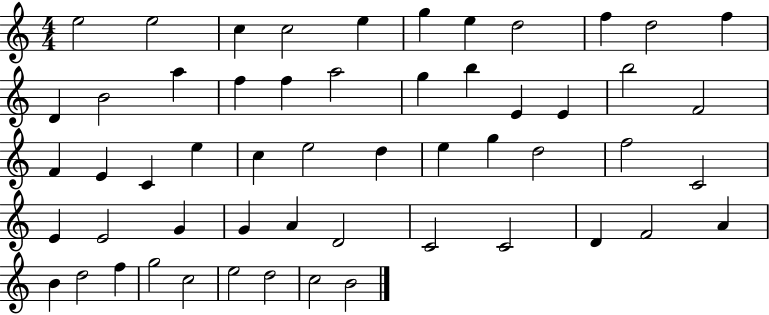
{
  \clef treble
  \numericTimeSignature
  \time 4/4
  \key c \major
  e''2 e''2 | c''4 c''2 e''4 | g''4 e''4 d''2 | f''4 d''2 f''4 | \break d'4 b'2 a''4 | f''4 f''4 a''2 | g''4 b''4 e'4 e'4 | b''2 f'2 | \break f'4 e'4 c'4 e''4 | c''4 e''2 d''4 | e''4 g''4 d''2 | f''2 c'2 | \break e'4 e'2 g'4 | g'4 a'4 d'2 | c'2 c'2 | d'4 f'2 a'4 | \break b'4 d''2 f''4 | g''2 c''2 | e''2 d''2 | c''2 b'2 | \break \bar "|."
}